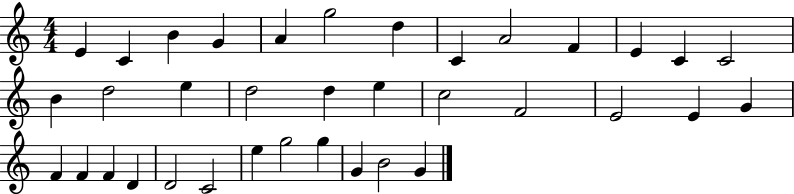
E4/q C4/q B4/q G4/q A4/q G5/h D5/q C4/q A4/h F4/q E4/q C4/q C4/h B4/q D5/h E5/q D5/h D5/q E5/q C5/h F4/h E4/h E4/q G4/q F4/q F4/q F4/q D4/q D4/h C4/h E5/q G5/h G5/q G4/q B4/h G4/q